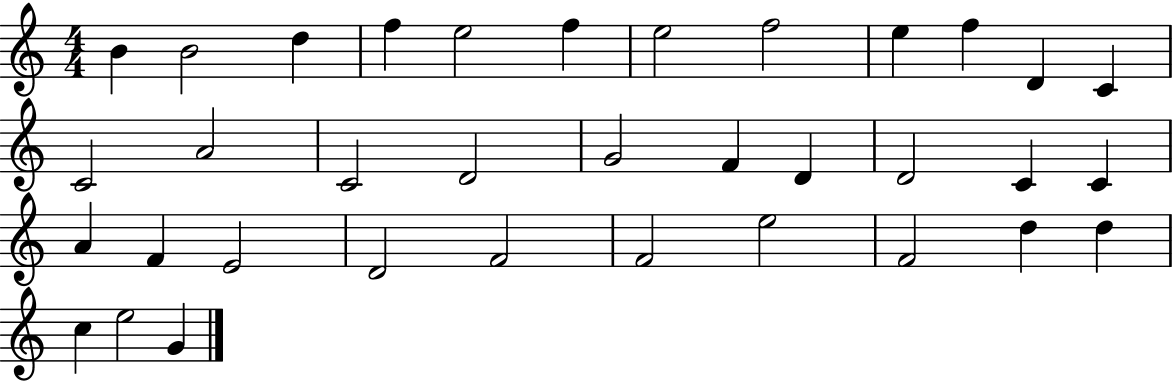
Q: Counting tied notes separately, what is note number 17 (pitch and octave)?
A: G4